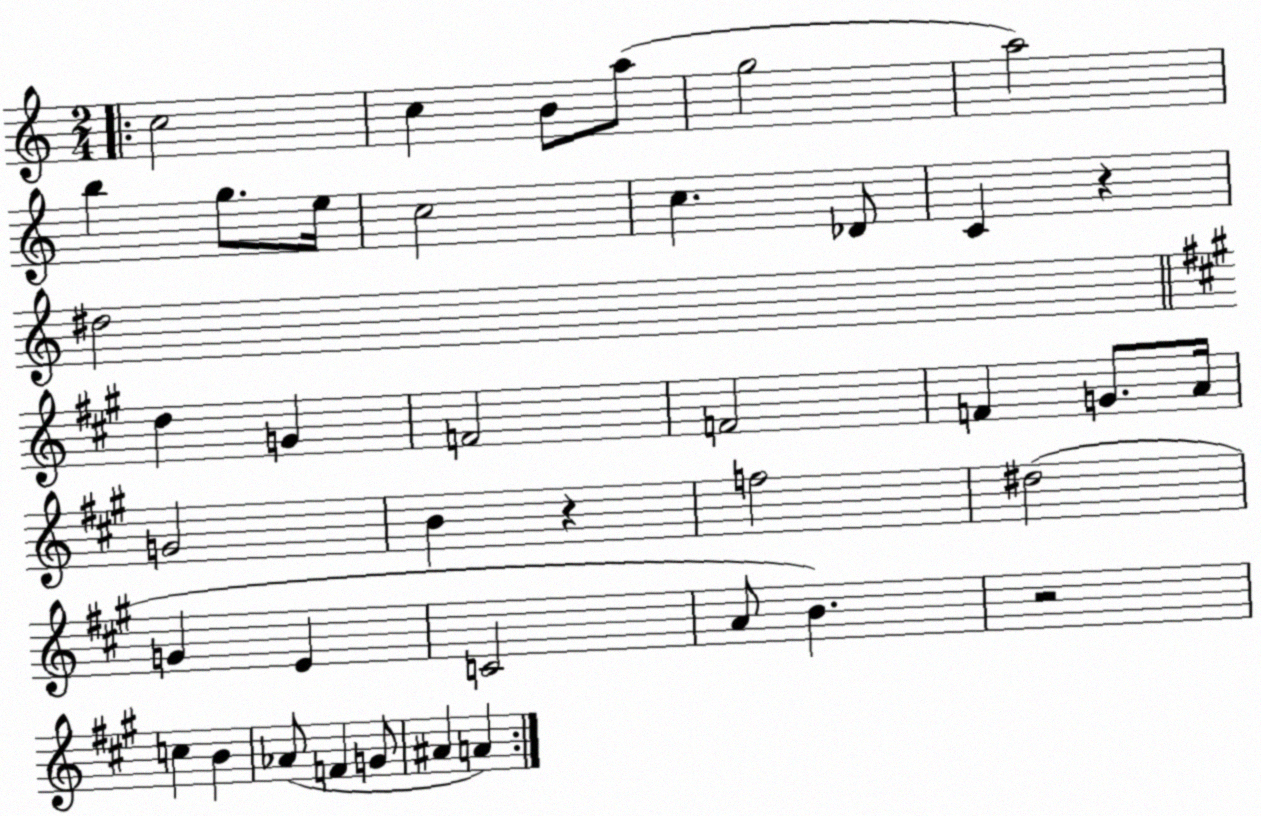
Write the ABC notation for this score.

X:1
T:
M:2/4
L:1/8
K:C
|: c4 | c2 B (a | g4 | a4) |
b2 g3/2 e/2 | c4 | c3 _D | C2 z2 |
^d4 ||
K:A
d2 =G2 | =F4 | =F4 | =F2 =G3/2 A/2 |
=G4 | B2 z2 | =f4 | (^d4 |
=G2 E2 | =C4 | A B3) | z4 |
=c2 B2 | (_A =F2 =G | ^A2 =A2) :|